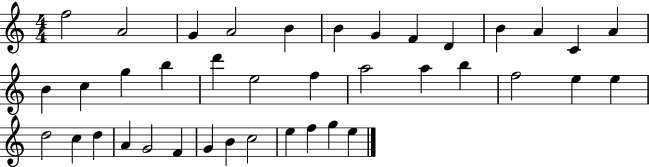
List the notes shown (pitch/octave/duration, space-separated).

F5/h A4/h G4/q A4/h B4/q B4/q G4/q F4/q D4/q B4/q A4/q C4/q A4/q B4/q C5/q G5/q B5/q D6/q E5/h F5/q A5/h A5/q B5/q F5/h E5/q E5/q D5/h C5/q D5/q A4/q G4/h F4/q G4/q B4/q C5/h E5/q F5/q G5/q E5/q